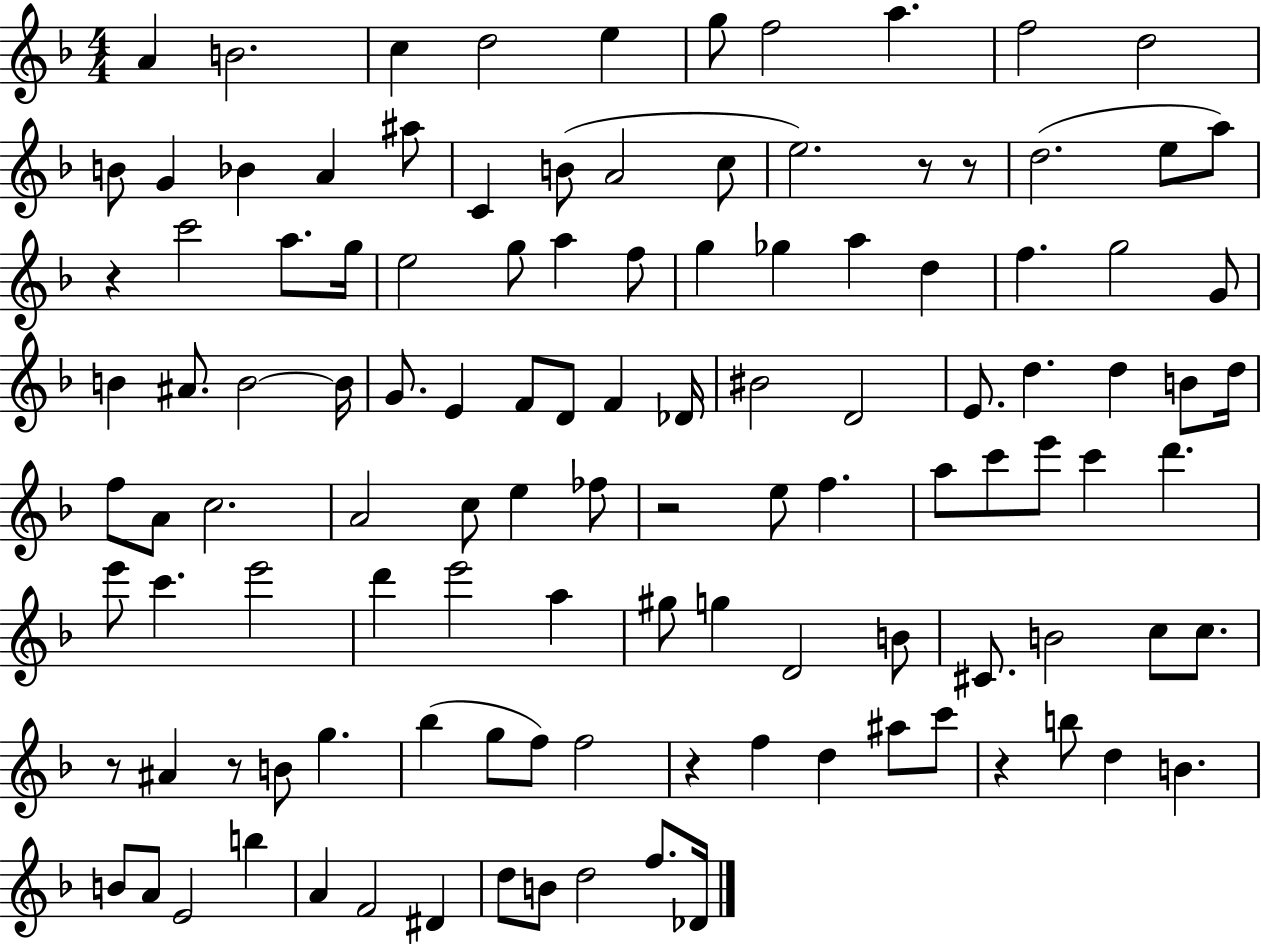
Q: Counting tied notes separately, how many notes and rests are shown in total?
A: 116